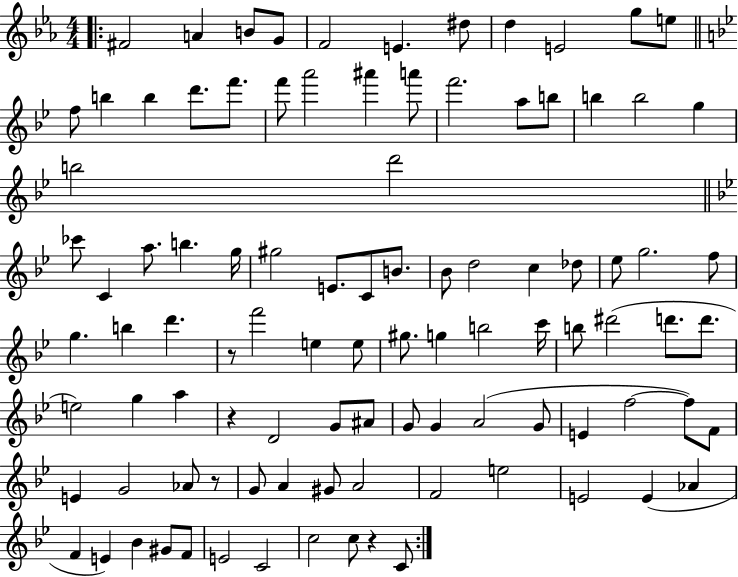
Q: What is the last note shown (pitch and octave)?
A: C4